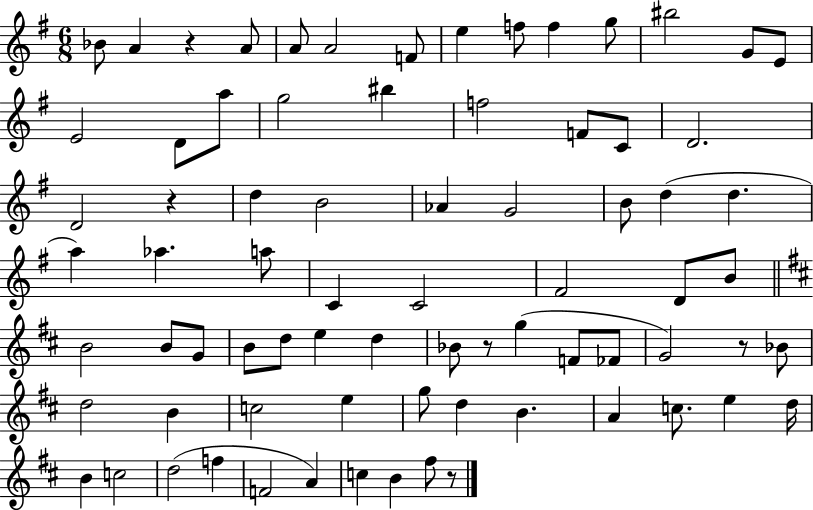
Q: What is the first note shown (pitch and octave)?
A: Bb4